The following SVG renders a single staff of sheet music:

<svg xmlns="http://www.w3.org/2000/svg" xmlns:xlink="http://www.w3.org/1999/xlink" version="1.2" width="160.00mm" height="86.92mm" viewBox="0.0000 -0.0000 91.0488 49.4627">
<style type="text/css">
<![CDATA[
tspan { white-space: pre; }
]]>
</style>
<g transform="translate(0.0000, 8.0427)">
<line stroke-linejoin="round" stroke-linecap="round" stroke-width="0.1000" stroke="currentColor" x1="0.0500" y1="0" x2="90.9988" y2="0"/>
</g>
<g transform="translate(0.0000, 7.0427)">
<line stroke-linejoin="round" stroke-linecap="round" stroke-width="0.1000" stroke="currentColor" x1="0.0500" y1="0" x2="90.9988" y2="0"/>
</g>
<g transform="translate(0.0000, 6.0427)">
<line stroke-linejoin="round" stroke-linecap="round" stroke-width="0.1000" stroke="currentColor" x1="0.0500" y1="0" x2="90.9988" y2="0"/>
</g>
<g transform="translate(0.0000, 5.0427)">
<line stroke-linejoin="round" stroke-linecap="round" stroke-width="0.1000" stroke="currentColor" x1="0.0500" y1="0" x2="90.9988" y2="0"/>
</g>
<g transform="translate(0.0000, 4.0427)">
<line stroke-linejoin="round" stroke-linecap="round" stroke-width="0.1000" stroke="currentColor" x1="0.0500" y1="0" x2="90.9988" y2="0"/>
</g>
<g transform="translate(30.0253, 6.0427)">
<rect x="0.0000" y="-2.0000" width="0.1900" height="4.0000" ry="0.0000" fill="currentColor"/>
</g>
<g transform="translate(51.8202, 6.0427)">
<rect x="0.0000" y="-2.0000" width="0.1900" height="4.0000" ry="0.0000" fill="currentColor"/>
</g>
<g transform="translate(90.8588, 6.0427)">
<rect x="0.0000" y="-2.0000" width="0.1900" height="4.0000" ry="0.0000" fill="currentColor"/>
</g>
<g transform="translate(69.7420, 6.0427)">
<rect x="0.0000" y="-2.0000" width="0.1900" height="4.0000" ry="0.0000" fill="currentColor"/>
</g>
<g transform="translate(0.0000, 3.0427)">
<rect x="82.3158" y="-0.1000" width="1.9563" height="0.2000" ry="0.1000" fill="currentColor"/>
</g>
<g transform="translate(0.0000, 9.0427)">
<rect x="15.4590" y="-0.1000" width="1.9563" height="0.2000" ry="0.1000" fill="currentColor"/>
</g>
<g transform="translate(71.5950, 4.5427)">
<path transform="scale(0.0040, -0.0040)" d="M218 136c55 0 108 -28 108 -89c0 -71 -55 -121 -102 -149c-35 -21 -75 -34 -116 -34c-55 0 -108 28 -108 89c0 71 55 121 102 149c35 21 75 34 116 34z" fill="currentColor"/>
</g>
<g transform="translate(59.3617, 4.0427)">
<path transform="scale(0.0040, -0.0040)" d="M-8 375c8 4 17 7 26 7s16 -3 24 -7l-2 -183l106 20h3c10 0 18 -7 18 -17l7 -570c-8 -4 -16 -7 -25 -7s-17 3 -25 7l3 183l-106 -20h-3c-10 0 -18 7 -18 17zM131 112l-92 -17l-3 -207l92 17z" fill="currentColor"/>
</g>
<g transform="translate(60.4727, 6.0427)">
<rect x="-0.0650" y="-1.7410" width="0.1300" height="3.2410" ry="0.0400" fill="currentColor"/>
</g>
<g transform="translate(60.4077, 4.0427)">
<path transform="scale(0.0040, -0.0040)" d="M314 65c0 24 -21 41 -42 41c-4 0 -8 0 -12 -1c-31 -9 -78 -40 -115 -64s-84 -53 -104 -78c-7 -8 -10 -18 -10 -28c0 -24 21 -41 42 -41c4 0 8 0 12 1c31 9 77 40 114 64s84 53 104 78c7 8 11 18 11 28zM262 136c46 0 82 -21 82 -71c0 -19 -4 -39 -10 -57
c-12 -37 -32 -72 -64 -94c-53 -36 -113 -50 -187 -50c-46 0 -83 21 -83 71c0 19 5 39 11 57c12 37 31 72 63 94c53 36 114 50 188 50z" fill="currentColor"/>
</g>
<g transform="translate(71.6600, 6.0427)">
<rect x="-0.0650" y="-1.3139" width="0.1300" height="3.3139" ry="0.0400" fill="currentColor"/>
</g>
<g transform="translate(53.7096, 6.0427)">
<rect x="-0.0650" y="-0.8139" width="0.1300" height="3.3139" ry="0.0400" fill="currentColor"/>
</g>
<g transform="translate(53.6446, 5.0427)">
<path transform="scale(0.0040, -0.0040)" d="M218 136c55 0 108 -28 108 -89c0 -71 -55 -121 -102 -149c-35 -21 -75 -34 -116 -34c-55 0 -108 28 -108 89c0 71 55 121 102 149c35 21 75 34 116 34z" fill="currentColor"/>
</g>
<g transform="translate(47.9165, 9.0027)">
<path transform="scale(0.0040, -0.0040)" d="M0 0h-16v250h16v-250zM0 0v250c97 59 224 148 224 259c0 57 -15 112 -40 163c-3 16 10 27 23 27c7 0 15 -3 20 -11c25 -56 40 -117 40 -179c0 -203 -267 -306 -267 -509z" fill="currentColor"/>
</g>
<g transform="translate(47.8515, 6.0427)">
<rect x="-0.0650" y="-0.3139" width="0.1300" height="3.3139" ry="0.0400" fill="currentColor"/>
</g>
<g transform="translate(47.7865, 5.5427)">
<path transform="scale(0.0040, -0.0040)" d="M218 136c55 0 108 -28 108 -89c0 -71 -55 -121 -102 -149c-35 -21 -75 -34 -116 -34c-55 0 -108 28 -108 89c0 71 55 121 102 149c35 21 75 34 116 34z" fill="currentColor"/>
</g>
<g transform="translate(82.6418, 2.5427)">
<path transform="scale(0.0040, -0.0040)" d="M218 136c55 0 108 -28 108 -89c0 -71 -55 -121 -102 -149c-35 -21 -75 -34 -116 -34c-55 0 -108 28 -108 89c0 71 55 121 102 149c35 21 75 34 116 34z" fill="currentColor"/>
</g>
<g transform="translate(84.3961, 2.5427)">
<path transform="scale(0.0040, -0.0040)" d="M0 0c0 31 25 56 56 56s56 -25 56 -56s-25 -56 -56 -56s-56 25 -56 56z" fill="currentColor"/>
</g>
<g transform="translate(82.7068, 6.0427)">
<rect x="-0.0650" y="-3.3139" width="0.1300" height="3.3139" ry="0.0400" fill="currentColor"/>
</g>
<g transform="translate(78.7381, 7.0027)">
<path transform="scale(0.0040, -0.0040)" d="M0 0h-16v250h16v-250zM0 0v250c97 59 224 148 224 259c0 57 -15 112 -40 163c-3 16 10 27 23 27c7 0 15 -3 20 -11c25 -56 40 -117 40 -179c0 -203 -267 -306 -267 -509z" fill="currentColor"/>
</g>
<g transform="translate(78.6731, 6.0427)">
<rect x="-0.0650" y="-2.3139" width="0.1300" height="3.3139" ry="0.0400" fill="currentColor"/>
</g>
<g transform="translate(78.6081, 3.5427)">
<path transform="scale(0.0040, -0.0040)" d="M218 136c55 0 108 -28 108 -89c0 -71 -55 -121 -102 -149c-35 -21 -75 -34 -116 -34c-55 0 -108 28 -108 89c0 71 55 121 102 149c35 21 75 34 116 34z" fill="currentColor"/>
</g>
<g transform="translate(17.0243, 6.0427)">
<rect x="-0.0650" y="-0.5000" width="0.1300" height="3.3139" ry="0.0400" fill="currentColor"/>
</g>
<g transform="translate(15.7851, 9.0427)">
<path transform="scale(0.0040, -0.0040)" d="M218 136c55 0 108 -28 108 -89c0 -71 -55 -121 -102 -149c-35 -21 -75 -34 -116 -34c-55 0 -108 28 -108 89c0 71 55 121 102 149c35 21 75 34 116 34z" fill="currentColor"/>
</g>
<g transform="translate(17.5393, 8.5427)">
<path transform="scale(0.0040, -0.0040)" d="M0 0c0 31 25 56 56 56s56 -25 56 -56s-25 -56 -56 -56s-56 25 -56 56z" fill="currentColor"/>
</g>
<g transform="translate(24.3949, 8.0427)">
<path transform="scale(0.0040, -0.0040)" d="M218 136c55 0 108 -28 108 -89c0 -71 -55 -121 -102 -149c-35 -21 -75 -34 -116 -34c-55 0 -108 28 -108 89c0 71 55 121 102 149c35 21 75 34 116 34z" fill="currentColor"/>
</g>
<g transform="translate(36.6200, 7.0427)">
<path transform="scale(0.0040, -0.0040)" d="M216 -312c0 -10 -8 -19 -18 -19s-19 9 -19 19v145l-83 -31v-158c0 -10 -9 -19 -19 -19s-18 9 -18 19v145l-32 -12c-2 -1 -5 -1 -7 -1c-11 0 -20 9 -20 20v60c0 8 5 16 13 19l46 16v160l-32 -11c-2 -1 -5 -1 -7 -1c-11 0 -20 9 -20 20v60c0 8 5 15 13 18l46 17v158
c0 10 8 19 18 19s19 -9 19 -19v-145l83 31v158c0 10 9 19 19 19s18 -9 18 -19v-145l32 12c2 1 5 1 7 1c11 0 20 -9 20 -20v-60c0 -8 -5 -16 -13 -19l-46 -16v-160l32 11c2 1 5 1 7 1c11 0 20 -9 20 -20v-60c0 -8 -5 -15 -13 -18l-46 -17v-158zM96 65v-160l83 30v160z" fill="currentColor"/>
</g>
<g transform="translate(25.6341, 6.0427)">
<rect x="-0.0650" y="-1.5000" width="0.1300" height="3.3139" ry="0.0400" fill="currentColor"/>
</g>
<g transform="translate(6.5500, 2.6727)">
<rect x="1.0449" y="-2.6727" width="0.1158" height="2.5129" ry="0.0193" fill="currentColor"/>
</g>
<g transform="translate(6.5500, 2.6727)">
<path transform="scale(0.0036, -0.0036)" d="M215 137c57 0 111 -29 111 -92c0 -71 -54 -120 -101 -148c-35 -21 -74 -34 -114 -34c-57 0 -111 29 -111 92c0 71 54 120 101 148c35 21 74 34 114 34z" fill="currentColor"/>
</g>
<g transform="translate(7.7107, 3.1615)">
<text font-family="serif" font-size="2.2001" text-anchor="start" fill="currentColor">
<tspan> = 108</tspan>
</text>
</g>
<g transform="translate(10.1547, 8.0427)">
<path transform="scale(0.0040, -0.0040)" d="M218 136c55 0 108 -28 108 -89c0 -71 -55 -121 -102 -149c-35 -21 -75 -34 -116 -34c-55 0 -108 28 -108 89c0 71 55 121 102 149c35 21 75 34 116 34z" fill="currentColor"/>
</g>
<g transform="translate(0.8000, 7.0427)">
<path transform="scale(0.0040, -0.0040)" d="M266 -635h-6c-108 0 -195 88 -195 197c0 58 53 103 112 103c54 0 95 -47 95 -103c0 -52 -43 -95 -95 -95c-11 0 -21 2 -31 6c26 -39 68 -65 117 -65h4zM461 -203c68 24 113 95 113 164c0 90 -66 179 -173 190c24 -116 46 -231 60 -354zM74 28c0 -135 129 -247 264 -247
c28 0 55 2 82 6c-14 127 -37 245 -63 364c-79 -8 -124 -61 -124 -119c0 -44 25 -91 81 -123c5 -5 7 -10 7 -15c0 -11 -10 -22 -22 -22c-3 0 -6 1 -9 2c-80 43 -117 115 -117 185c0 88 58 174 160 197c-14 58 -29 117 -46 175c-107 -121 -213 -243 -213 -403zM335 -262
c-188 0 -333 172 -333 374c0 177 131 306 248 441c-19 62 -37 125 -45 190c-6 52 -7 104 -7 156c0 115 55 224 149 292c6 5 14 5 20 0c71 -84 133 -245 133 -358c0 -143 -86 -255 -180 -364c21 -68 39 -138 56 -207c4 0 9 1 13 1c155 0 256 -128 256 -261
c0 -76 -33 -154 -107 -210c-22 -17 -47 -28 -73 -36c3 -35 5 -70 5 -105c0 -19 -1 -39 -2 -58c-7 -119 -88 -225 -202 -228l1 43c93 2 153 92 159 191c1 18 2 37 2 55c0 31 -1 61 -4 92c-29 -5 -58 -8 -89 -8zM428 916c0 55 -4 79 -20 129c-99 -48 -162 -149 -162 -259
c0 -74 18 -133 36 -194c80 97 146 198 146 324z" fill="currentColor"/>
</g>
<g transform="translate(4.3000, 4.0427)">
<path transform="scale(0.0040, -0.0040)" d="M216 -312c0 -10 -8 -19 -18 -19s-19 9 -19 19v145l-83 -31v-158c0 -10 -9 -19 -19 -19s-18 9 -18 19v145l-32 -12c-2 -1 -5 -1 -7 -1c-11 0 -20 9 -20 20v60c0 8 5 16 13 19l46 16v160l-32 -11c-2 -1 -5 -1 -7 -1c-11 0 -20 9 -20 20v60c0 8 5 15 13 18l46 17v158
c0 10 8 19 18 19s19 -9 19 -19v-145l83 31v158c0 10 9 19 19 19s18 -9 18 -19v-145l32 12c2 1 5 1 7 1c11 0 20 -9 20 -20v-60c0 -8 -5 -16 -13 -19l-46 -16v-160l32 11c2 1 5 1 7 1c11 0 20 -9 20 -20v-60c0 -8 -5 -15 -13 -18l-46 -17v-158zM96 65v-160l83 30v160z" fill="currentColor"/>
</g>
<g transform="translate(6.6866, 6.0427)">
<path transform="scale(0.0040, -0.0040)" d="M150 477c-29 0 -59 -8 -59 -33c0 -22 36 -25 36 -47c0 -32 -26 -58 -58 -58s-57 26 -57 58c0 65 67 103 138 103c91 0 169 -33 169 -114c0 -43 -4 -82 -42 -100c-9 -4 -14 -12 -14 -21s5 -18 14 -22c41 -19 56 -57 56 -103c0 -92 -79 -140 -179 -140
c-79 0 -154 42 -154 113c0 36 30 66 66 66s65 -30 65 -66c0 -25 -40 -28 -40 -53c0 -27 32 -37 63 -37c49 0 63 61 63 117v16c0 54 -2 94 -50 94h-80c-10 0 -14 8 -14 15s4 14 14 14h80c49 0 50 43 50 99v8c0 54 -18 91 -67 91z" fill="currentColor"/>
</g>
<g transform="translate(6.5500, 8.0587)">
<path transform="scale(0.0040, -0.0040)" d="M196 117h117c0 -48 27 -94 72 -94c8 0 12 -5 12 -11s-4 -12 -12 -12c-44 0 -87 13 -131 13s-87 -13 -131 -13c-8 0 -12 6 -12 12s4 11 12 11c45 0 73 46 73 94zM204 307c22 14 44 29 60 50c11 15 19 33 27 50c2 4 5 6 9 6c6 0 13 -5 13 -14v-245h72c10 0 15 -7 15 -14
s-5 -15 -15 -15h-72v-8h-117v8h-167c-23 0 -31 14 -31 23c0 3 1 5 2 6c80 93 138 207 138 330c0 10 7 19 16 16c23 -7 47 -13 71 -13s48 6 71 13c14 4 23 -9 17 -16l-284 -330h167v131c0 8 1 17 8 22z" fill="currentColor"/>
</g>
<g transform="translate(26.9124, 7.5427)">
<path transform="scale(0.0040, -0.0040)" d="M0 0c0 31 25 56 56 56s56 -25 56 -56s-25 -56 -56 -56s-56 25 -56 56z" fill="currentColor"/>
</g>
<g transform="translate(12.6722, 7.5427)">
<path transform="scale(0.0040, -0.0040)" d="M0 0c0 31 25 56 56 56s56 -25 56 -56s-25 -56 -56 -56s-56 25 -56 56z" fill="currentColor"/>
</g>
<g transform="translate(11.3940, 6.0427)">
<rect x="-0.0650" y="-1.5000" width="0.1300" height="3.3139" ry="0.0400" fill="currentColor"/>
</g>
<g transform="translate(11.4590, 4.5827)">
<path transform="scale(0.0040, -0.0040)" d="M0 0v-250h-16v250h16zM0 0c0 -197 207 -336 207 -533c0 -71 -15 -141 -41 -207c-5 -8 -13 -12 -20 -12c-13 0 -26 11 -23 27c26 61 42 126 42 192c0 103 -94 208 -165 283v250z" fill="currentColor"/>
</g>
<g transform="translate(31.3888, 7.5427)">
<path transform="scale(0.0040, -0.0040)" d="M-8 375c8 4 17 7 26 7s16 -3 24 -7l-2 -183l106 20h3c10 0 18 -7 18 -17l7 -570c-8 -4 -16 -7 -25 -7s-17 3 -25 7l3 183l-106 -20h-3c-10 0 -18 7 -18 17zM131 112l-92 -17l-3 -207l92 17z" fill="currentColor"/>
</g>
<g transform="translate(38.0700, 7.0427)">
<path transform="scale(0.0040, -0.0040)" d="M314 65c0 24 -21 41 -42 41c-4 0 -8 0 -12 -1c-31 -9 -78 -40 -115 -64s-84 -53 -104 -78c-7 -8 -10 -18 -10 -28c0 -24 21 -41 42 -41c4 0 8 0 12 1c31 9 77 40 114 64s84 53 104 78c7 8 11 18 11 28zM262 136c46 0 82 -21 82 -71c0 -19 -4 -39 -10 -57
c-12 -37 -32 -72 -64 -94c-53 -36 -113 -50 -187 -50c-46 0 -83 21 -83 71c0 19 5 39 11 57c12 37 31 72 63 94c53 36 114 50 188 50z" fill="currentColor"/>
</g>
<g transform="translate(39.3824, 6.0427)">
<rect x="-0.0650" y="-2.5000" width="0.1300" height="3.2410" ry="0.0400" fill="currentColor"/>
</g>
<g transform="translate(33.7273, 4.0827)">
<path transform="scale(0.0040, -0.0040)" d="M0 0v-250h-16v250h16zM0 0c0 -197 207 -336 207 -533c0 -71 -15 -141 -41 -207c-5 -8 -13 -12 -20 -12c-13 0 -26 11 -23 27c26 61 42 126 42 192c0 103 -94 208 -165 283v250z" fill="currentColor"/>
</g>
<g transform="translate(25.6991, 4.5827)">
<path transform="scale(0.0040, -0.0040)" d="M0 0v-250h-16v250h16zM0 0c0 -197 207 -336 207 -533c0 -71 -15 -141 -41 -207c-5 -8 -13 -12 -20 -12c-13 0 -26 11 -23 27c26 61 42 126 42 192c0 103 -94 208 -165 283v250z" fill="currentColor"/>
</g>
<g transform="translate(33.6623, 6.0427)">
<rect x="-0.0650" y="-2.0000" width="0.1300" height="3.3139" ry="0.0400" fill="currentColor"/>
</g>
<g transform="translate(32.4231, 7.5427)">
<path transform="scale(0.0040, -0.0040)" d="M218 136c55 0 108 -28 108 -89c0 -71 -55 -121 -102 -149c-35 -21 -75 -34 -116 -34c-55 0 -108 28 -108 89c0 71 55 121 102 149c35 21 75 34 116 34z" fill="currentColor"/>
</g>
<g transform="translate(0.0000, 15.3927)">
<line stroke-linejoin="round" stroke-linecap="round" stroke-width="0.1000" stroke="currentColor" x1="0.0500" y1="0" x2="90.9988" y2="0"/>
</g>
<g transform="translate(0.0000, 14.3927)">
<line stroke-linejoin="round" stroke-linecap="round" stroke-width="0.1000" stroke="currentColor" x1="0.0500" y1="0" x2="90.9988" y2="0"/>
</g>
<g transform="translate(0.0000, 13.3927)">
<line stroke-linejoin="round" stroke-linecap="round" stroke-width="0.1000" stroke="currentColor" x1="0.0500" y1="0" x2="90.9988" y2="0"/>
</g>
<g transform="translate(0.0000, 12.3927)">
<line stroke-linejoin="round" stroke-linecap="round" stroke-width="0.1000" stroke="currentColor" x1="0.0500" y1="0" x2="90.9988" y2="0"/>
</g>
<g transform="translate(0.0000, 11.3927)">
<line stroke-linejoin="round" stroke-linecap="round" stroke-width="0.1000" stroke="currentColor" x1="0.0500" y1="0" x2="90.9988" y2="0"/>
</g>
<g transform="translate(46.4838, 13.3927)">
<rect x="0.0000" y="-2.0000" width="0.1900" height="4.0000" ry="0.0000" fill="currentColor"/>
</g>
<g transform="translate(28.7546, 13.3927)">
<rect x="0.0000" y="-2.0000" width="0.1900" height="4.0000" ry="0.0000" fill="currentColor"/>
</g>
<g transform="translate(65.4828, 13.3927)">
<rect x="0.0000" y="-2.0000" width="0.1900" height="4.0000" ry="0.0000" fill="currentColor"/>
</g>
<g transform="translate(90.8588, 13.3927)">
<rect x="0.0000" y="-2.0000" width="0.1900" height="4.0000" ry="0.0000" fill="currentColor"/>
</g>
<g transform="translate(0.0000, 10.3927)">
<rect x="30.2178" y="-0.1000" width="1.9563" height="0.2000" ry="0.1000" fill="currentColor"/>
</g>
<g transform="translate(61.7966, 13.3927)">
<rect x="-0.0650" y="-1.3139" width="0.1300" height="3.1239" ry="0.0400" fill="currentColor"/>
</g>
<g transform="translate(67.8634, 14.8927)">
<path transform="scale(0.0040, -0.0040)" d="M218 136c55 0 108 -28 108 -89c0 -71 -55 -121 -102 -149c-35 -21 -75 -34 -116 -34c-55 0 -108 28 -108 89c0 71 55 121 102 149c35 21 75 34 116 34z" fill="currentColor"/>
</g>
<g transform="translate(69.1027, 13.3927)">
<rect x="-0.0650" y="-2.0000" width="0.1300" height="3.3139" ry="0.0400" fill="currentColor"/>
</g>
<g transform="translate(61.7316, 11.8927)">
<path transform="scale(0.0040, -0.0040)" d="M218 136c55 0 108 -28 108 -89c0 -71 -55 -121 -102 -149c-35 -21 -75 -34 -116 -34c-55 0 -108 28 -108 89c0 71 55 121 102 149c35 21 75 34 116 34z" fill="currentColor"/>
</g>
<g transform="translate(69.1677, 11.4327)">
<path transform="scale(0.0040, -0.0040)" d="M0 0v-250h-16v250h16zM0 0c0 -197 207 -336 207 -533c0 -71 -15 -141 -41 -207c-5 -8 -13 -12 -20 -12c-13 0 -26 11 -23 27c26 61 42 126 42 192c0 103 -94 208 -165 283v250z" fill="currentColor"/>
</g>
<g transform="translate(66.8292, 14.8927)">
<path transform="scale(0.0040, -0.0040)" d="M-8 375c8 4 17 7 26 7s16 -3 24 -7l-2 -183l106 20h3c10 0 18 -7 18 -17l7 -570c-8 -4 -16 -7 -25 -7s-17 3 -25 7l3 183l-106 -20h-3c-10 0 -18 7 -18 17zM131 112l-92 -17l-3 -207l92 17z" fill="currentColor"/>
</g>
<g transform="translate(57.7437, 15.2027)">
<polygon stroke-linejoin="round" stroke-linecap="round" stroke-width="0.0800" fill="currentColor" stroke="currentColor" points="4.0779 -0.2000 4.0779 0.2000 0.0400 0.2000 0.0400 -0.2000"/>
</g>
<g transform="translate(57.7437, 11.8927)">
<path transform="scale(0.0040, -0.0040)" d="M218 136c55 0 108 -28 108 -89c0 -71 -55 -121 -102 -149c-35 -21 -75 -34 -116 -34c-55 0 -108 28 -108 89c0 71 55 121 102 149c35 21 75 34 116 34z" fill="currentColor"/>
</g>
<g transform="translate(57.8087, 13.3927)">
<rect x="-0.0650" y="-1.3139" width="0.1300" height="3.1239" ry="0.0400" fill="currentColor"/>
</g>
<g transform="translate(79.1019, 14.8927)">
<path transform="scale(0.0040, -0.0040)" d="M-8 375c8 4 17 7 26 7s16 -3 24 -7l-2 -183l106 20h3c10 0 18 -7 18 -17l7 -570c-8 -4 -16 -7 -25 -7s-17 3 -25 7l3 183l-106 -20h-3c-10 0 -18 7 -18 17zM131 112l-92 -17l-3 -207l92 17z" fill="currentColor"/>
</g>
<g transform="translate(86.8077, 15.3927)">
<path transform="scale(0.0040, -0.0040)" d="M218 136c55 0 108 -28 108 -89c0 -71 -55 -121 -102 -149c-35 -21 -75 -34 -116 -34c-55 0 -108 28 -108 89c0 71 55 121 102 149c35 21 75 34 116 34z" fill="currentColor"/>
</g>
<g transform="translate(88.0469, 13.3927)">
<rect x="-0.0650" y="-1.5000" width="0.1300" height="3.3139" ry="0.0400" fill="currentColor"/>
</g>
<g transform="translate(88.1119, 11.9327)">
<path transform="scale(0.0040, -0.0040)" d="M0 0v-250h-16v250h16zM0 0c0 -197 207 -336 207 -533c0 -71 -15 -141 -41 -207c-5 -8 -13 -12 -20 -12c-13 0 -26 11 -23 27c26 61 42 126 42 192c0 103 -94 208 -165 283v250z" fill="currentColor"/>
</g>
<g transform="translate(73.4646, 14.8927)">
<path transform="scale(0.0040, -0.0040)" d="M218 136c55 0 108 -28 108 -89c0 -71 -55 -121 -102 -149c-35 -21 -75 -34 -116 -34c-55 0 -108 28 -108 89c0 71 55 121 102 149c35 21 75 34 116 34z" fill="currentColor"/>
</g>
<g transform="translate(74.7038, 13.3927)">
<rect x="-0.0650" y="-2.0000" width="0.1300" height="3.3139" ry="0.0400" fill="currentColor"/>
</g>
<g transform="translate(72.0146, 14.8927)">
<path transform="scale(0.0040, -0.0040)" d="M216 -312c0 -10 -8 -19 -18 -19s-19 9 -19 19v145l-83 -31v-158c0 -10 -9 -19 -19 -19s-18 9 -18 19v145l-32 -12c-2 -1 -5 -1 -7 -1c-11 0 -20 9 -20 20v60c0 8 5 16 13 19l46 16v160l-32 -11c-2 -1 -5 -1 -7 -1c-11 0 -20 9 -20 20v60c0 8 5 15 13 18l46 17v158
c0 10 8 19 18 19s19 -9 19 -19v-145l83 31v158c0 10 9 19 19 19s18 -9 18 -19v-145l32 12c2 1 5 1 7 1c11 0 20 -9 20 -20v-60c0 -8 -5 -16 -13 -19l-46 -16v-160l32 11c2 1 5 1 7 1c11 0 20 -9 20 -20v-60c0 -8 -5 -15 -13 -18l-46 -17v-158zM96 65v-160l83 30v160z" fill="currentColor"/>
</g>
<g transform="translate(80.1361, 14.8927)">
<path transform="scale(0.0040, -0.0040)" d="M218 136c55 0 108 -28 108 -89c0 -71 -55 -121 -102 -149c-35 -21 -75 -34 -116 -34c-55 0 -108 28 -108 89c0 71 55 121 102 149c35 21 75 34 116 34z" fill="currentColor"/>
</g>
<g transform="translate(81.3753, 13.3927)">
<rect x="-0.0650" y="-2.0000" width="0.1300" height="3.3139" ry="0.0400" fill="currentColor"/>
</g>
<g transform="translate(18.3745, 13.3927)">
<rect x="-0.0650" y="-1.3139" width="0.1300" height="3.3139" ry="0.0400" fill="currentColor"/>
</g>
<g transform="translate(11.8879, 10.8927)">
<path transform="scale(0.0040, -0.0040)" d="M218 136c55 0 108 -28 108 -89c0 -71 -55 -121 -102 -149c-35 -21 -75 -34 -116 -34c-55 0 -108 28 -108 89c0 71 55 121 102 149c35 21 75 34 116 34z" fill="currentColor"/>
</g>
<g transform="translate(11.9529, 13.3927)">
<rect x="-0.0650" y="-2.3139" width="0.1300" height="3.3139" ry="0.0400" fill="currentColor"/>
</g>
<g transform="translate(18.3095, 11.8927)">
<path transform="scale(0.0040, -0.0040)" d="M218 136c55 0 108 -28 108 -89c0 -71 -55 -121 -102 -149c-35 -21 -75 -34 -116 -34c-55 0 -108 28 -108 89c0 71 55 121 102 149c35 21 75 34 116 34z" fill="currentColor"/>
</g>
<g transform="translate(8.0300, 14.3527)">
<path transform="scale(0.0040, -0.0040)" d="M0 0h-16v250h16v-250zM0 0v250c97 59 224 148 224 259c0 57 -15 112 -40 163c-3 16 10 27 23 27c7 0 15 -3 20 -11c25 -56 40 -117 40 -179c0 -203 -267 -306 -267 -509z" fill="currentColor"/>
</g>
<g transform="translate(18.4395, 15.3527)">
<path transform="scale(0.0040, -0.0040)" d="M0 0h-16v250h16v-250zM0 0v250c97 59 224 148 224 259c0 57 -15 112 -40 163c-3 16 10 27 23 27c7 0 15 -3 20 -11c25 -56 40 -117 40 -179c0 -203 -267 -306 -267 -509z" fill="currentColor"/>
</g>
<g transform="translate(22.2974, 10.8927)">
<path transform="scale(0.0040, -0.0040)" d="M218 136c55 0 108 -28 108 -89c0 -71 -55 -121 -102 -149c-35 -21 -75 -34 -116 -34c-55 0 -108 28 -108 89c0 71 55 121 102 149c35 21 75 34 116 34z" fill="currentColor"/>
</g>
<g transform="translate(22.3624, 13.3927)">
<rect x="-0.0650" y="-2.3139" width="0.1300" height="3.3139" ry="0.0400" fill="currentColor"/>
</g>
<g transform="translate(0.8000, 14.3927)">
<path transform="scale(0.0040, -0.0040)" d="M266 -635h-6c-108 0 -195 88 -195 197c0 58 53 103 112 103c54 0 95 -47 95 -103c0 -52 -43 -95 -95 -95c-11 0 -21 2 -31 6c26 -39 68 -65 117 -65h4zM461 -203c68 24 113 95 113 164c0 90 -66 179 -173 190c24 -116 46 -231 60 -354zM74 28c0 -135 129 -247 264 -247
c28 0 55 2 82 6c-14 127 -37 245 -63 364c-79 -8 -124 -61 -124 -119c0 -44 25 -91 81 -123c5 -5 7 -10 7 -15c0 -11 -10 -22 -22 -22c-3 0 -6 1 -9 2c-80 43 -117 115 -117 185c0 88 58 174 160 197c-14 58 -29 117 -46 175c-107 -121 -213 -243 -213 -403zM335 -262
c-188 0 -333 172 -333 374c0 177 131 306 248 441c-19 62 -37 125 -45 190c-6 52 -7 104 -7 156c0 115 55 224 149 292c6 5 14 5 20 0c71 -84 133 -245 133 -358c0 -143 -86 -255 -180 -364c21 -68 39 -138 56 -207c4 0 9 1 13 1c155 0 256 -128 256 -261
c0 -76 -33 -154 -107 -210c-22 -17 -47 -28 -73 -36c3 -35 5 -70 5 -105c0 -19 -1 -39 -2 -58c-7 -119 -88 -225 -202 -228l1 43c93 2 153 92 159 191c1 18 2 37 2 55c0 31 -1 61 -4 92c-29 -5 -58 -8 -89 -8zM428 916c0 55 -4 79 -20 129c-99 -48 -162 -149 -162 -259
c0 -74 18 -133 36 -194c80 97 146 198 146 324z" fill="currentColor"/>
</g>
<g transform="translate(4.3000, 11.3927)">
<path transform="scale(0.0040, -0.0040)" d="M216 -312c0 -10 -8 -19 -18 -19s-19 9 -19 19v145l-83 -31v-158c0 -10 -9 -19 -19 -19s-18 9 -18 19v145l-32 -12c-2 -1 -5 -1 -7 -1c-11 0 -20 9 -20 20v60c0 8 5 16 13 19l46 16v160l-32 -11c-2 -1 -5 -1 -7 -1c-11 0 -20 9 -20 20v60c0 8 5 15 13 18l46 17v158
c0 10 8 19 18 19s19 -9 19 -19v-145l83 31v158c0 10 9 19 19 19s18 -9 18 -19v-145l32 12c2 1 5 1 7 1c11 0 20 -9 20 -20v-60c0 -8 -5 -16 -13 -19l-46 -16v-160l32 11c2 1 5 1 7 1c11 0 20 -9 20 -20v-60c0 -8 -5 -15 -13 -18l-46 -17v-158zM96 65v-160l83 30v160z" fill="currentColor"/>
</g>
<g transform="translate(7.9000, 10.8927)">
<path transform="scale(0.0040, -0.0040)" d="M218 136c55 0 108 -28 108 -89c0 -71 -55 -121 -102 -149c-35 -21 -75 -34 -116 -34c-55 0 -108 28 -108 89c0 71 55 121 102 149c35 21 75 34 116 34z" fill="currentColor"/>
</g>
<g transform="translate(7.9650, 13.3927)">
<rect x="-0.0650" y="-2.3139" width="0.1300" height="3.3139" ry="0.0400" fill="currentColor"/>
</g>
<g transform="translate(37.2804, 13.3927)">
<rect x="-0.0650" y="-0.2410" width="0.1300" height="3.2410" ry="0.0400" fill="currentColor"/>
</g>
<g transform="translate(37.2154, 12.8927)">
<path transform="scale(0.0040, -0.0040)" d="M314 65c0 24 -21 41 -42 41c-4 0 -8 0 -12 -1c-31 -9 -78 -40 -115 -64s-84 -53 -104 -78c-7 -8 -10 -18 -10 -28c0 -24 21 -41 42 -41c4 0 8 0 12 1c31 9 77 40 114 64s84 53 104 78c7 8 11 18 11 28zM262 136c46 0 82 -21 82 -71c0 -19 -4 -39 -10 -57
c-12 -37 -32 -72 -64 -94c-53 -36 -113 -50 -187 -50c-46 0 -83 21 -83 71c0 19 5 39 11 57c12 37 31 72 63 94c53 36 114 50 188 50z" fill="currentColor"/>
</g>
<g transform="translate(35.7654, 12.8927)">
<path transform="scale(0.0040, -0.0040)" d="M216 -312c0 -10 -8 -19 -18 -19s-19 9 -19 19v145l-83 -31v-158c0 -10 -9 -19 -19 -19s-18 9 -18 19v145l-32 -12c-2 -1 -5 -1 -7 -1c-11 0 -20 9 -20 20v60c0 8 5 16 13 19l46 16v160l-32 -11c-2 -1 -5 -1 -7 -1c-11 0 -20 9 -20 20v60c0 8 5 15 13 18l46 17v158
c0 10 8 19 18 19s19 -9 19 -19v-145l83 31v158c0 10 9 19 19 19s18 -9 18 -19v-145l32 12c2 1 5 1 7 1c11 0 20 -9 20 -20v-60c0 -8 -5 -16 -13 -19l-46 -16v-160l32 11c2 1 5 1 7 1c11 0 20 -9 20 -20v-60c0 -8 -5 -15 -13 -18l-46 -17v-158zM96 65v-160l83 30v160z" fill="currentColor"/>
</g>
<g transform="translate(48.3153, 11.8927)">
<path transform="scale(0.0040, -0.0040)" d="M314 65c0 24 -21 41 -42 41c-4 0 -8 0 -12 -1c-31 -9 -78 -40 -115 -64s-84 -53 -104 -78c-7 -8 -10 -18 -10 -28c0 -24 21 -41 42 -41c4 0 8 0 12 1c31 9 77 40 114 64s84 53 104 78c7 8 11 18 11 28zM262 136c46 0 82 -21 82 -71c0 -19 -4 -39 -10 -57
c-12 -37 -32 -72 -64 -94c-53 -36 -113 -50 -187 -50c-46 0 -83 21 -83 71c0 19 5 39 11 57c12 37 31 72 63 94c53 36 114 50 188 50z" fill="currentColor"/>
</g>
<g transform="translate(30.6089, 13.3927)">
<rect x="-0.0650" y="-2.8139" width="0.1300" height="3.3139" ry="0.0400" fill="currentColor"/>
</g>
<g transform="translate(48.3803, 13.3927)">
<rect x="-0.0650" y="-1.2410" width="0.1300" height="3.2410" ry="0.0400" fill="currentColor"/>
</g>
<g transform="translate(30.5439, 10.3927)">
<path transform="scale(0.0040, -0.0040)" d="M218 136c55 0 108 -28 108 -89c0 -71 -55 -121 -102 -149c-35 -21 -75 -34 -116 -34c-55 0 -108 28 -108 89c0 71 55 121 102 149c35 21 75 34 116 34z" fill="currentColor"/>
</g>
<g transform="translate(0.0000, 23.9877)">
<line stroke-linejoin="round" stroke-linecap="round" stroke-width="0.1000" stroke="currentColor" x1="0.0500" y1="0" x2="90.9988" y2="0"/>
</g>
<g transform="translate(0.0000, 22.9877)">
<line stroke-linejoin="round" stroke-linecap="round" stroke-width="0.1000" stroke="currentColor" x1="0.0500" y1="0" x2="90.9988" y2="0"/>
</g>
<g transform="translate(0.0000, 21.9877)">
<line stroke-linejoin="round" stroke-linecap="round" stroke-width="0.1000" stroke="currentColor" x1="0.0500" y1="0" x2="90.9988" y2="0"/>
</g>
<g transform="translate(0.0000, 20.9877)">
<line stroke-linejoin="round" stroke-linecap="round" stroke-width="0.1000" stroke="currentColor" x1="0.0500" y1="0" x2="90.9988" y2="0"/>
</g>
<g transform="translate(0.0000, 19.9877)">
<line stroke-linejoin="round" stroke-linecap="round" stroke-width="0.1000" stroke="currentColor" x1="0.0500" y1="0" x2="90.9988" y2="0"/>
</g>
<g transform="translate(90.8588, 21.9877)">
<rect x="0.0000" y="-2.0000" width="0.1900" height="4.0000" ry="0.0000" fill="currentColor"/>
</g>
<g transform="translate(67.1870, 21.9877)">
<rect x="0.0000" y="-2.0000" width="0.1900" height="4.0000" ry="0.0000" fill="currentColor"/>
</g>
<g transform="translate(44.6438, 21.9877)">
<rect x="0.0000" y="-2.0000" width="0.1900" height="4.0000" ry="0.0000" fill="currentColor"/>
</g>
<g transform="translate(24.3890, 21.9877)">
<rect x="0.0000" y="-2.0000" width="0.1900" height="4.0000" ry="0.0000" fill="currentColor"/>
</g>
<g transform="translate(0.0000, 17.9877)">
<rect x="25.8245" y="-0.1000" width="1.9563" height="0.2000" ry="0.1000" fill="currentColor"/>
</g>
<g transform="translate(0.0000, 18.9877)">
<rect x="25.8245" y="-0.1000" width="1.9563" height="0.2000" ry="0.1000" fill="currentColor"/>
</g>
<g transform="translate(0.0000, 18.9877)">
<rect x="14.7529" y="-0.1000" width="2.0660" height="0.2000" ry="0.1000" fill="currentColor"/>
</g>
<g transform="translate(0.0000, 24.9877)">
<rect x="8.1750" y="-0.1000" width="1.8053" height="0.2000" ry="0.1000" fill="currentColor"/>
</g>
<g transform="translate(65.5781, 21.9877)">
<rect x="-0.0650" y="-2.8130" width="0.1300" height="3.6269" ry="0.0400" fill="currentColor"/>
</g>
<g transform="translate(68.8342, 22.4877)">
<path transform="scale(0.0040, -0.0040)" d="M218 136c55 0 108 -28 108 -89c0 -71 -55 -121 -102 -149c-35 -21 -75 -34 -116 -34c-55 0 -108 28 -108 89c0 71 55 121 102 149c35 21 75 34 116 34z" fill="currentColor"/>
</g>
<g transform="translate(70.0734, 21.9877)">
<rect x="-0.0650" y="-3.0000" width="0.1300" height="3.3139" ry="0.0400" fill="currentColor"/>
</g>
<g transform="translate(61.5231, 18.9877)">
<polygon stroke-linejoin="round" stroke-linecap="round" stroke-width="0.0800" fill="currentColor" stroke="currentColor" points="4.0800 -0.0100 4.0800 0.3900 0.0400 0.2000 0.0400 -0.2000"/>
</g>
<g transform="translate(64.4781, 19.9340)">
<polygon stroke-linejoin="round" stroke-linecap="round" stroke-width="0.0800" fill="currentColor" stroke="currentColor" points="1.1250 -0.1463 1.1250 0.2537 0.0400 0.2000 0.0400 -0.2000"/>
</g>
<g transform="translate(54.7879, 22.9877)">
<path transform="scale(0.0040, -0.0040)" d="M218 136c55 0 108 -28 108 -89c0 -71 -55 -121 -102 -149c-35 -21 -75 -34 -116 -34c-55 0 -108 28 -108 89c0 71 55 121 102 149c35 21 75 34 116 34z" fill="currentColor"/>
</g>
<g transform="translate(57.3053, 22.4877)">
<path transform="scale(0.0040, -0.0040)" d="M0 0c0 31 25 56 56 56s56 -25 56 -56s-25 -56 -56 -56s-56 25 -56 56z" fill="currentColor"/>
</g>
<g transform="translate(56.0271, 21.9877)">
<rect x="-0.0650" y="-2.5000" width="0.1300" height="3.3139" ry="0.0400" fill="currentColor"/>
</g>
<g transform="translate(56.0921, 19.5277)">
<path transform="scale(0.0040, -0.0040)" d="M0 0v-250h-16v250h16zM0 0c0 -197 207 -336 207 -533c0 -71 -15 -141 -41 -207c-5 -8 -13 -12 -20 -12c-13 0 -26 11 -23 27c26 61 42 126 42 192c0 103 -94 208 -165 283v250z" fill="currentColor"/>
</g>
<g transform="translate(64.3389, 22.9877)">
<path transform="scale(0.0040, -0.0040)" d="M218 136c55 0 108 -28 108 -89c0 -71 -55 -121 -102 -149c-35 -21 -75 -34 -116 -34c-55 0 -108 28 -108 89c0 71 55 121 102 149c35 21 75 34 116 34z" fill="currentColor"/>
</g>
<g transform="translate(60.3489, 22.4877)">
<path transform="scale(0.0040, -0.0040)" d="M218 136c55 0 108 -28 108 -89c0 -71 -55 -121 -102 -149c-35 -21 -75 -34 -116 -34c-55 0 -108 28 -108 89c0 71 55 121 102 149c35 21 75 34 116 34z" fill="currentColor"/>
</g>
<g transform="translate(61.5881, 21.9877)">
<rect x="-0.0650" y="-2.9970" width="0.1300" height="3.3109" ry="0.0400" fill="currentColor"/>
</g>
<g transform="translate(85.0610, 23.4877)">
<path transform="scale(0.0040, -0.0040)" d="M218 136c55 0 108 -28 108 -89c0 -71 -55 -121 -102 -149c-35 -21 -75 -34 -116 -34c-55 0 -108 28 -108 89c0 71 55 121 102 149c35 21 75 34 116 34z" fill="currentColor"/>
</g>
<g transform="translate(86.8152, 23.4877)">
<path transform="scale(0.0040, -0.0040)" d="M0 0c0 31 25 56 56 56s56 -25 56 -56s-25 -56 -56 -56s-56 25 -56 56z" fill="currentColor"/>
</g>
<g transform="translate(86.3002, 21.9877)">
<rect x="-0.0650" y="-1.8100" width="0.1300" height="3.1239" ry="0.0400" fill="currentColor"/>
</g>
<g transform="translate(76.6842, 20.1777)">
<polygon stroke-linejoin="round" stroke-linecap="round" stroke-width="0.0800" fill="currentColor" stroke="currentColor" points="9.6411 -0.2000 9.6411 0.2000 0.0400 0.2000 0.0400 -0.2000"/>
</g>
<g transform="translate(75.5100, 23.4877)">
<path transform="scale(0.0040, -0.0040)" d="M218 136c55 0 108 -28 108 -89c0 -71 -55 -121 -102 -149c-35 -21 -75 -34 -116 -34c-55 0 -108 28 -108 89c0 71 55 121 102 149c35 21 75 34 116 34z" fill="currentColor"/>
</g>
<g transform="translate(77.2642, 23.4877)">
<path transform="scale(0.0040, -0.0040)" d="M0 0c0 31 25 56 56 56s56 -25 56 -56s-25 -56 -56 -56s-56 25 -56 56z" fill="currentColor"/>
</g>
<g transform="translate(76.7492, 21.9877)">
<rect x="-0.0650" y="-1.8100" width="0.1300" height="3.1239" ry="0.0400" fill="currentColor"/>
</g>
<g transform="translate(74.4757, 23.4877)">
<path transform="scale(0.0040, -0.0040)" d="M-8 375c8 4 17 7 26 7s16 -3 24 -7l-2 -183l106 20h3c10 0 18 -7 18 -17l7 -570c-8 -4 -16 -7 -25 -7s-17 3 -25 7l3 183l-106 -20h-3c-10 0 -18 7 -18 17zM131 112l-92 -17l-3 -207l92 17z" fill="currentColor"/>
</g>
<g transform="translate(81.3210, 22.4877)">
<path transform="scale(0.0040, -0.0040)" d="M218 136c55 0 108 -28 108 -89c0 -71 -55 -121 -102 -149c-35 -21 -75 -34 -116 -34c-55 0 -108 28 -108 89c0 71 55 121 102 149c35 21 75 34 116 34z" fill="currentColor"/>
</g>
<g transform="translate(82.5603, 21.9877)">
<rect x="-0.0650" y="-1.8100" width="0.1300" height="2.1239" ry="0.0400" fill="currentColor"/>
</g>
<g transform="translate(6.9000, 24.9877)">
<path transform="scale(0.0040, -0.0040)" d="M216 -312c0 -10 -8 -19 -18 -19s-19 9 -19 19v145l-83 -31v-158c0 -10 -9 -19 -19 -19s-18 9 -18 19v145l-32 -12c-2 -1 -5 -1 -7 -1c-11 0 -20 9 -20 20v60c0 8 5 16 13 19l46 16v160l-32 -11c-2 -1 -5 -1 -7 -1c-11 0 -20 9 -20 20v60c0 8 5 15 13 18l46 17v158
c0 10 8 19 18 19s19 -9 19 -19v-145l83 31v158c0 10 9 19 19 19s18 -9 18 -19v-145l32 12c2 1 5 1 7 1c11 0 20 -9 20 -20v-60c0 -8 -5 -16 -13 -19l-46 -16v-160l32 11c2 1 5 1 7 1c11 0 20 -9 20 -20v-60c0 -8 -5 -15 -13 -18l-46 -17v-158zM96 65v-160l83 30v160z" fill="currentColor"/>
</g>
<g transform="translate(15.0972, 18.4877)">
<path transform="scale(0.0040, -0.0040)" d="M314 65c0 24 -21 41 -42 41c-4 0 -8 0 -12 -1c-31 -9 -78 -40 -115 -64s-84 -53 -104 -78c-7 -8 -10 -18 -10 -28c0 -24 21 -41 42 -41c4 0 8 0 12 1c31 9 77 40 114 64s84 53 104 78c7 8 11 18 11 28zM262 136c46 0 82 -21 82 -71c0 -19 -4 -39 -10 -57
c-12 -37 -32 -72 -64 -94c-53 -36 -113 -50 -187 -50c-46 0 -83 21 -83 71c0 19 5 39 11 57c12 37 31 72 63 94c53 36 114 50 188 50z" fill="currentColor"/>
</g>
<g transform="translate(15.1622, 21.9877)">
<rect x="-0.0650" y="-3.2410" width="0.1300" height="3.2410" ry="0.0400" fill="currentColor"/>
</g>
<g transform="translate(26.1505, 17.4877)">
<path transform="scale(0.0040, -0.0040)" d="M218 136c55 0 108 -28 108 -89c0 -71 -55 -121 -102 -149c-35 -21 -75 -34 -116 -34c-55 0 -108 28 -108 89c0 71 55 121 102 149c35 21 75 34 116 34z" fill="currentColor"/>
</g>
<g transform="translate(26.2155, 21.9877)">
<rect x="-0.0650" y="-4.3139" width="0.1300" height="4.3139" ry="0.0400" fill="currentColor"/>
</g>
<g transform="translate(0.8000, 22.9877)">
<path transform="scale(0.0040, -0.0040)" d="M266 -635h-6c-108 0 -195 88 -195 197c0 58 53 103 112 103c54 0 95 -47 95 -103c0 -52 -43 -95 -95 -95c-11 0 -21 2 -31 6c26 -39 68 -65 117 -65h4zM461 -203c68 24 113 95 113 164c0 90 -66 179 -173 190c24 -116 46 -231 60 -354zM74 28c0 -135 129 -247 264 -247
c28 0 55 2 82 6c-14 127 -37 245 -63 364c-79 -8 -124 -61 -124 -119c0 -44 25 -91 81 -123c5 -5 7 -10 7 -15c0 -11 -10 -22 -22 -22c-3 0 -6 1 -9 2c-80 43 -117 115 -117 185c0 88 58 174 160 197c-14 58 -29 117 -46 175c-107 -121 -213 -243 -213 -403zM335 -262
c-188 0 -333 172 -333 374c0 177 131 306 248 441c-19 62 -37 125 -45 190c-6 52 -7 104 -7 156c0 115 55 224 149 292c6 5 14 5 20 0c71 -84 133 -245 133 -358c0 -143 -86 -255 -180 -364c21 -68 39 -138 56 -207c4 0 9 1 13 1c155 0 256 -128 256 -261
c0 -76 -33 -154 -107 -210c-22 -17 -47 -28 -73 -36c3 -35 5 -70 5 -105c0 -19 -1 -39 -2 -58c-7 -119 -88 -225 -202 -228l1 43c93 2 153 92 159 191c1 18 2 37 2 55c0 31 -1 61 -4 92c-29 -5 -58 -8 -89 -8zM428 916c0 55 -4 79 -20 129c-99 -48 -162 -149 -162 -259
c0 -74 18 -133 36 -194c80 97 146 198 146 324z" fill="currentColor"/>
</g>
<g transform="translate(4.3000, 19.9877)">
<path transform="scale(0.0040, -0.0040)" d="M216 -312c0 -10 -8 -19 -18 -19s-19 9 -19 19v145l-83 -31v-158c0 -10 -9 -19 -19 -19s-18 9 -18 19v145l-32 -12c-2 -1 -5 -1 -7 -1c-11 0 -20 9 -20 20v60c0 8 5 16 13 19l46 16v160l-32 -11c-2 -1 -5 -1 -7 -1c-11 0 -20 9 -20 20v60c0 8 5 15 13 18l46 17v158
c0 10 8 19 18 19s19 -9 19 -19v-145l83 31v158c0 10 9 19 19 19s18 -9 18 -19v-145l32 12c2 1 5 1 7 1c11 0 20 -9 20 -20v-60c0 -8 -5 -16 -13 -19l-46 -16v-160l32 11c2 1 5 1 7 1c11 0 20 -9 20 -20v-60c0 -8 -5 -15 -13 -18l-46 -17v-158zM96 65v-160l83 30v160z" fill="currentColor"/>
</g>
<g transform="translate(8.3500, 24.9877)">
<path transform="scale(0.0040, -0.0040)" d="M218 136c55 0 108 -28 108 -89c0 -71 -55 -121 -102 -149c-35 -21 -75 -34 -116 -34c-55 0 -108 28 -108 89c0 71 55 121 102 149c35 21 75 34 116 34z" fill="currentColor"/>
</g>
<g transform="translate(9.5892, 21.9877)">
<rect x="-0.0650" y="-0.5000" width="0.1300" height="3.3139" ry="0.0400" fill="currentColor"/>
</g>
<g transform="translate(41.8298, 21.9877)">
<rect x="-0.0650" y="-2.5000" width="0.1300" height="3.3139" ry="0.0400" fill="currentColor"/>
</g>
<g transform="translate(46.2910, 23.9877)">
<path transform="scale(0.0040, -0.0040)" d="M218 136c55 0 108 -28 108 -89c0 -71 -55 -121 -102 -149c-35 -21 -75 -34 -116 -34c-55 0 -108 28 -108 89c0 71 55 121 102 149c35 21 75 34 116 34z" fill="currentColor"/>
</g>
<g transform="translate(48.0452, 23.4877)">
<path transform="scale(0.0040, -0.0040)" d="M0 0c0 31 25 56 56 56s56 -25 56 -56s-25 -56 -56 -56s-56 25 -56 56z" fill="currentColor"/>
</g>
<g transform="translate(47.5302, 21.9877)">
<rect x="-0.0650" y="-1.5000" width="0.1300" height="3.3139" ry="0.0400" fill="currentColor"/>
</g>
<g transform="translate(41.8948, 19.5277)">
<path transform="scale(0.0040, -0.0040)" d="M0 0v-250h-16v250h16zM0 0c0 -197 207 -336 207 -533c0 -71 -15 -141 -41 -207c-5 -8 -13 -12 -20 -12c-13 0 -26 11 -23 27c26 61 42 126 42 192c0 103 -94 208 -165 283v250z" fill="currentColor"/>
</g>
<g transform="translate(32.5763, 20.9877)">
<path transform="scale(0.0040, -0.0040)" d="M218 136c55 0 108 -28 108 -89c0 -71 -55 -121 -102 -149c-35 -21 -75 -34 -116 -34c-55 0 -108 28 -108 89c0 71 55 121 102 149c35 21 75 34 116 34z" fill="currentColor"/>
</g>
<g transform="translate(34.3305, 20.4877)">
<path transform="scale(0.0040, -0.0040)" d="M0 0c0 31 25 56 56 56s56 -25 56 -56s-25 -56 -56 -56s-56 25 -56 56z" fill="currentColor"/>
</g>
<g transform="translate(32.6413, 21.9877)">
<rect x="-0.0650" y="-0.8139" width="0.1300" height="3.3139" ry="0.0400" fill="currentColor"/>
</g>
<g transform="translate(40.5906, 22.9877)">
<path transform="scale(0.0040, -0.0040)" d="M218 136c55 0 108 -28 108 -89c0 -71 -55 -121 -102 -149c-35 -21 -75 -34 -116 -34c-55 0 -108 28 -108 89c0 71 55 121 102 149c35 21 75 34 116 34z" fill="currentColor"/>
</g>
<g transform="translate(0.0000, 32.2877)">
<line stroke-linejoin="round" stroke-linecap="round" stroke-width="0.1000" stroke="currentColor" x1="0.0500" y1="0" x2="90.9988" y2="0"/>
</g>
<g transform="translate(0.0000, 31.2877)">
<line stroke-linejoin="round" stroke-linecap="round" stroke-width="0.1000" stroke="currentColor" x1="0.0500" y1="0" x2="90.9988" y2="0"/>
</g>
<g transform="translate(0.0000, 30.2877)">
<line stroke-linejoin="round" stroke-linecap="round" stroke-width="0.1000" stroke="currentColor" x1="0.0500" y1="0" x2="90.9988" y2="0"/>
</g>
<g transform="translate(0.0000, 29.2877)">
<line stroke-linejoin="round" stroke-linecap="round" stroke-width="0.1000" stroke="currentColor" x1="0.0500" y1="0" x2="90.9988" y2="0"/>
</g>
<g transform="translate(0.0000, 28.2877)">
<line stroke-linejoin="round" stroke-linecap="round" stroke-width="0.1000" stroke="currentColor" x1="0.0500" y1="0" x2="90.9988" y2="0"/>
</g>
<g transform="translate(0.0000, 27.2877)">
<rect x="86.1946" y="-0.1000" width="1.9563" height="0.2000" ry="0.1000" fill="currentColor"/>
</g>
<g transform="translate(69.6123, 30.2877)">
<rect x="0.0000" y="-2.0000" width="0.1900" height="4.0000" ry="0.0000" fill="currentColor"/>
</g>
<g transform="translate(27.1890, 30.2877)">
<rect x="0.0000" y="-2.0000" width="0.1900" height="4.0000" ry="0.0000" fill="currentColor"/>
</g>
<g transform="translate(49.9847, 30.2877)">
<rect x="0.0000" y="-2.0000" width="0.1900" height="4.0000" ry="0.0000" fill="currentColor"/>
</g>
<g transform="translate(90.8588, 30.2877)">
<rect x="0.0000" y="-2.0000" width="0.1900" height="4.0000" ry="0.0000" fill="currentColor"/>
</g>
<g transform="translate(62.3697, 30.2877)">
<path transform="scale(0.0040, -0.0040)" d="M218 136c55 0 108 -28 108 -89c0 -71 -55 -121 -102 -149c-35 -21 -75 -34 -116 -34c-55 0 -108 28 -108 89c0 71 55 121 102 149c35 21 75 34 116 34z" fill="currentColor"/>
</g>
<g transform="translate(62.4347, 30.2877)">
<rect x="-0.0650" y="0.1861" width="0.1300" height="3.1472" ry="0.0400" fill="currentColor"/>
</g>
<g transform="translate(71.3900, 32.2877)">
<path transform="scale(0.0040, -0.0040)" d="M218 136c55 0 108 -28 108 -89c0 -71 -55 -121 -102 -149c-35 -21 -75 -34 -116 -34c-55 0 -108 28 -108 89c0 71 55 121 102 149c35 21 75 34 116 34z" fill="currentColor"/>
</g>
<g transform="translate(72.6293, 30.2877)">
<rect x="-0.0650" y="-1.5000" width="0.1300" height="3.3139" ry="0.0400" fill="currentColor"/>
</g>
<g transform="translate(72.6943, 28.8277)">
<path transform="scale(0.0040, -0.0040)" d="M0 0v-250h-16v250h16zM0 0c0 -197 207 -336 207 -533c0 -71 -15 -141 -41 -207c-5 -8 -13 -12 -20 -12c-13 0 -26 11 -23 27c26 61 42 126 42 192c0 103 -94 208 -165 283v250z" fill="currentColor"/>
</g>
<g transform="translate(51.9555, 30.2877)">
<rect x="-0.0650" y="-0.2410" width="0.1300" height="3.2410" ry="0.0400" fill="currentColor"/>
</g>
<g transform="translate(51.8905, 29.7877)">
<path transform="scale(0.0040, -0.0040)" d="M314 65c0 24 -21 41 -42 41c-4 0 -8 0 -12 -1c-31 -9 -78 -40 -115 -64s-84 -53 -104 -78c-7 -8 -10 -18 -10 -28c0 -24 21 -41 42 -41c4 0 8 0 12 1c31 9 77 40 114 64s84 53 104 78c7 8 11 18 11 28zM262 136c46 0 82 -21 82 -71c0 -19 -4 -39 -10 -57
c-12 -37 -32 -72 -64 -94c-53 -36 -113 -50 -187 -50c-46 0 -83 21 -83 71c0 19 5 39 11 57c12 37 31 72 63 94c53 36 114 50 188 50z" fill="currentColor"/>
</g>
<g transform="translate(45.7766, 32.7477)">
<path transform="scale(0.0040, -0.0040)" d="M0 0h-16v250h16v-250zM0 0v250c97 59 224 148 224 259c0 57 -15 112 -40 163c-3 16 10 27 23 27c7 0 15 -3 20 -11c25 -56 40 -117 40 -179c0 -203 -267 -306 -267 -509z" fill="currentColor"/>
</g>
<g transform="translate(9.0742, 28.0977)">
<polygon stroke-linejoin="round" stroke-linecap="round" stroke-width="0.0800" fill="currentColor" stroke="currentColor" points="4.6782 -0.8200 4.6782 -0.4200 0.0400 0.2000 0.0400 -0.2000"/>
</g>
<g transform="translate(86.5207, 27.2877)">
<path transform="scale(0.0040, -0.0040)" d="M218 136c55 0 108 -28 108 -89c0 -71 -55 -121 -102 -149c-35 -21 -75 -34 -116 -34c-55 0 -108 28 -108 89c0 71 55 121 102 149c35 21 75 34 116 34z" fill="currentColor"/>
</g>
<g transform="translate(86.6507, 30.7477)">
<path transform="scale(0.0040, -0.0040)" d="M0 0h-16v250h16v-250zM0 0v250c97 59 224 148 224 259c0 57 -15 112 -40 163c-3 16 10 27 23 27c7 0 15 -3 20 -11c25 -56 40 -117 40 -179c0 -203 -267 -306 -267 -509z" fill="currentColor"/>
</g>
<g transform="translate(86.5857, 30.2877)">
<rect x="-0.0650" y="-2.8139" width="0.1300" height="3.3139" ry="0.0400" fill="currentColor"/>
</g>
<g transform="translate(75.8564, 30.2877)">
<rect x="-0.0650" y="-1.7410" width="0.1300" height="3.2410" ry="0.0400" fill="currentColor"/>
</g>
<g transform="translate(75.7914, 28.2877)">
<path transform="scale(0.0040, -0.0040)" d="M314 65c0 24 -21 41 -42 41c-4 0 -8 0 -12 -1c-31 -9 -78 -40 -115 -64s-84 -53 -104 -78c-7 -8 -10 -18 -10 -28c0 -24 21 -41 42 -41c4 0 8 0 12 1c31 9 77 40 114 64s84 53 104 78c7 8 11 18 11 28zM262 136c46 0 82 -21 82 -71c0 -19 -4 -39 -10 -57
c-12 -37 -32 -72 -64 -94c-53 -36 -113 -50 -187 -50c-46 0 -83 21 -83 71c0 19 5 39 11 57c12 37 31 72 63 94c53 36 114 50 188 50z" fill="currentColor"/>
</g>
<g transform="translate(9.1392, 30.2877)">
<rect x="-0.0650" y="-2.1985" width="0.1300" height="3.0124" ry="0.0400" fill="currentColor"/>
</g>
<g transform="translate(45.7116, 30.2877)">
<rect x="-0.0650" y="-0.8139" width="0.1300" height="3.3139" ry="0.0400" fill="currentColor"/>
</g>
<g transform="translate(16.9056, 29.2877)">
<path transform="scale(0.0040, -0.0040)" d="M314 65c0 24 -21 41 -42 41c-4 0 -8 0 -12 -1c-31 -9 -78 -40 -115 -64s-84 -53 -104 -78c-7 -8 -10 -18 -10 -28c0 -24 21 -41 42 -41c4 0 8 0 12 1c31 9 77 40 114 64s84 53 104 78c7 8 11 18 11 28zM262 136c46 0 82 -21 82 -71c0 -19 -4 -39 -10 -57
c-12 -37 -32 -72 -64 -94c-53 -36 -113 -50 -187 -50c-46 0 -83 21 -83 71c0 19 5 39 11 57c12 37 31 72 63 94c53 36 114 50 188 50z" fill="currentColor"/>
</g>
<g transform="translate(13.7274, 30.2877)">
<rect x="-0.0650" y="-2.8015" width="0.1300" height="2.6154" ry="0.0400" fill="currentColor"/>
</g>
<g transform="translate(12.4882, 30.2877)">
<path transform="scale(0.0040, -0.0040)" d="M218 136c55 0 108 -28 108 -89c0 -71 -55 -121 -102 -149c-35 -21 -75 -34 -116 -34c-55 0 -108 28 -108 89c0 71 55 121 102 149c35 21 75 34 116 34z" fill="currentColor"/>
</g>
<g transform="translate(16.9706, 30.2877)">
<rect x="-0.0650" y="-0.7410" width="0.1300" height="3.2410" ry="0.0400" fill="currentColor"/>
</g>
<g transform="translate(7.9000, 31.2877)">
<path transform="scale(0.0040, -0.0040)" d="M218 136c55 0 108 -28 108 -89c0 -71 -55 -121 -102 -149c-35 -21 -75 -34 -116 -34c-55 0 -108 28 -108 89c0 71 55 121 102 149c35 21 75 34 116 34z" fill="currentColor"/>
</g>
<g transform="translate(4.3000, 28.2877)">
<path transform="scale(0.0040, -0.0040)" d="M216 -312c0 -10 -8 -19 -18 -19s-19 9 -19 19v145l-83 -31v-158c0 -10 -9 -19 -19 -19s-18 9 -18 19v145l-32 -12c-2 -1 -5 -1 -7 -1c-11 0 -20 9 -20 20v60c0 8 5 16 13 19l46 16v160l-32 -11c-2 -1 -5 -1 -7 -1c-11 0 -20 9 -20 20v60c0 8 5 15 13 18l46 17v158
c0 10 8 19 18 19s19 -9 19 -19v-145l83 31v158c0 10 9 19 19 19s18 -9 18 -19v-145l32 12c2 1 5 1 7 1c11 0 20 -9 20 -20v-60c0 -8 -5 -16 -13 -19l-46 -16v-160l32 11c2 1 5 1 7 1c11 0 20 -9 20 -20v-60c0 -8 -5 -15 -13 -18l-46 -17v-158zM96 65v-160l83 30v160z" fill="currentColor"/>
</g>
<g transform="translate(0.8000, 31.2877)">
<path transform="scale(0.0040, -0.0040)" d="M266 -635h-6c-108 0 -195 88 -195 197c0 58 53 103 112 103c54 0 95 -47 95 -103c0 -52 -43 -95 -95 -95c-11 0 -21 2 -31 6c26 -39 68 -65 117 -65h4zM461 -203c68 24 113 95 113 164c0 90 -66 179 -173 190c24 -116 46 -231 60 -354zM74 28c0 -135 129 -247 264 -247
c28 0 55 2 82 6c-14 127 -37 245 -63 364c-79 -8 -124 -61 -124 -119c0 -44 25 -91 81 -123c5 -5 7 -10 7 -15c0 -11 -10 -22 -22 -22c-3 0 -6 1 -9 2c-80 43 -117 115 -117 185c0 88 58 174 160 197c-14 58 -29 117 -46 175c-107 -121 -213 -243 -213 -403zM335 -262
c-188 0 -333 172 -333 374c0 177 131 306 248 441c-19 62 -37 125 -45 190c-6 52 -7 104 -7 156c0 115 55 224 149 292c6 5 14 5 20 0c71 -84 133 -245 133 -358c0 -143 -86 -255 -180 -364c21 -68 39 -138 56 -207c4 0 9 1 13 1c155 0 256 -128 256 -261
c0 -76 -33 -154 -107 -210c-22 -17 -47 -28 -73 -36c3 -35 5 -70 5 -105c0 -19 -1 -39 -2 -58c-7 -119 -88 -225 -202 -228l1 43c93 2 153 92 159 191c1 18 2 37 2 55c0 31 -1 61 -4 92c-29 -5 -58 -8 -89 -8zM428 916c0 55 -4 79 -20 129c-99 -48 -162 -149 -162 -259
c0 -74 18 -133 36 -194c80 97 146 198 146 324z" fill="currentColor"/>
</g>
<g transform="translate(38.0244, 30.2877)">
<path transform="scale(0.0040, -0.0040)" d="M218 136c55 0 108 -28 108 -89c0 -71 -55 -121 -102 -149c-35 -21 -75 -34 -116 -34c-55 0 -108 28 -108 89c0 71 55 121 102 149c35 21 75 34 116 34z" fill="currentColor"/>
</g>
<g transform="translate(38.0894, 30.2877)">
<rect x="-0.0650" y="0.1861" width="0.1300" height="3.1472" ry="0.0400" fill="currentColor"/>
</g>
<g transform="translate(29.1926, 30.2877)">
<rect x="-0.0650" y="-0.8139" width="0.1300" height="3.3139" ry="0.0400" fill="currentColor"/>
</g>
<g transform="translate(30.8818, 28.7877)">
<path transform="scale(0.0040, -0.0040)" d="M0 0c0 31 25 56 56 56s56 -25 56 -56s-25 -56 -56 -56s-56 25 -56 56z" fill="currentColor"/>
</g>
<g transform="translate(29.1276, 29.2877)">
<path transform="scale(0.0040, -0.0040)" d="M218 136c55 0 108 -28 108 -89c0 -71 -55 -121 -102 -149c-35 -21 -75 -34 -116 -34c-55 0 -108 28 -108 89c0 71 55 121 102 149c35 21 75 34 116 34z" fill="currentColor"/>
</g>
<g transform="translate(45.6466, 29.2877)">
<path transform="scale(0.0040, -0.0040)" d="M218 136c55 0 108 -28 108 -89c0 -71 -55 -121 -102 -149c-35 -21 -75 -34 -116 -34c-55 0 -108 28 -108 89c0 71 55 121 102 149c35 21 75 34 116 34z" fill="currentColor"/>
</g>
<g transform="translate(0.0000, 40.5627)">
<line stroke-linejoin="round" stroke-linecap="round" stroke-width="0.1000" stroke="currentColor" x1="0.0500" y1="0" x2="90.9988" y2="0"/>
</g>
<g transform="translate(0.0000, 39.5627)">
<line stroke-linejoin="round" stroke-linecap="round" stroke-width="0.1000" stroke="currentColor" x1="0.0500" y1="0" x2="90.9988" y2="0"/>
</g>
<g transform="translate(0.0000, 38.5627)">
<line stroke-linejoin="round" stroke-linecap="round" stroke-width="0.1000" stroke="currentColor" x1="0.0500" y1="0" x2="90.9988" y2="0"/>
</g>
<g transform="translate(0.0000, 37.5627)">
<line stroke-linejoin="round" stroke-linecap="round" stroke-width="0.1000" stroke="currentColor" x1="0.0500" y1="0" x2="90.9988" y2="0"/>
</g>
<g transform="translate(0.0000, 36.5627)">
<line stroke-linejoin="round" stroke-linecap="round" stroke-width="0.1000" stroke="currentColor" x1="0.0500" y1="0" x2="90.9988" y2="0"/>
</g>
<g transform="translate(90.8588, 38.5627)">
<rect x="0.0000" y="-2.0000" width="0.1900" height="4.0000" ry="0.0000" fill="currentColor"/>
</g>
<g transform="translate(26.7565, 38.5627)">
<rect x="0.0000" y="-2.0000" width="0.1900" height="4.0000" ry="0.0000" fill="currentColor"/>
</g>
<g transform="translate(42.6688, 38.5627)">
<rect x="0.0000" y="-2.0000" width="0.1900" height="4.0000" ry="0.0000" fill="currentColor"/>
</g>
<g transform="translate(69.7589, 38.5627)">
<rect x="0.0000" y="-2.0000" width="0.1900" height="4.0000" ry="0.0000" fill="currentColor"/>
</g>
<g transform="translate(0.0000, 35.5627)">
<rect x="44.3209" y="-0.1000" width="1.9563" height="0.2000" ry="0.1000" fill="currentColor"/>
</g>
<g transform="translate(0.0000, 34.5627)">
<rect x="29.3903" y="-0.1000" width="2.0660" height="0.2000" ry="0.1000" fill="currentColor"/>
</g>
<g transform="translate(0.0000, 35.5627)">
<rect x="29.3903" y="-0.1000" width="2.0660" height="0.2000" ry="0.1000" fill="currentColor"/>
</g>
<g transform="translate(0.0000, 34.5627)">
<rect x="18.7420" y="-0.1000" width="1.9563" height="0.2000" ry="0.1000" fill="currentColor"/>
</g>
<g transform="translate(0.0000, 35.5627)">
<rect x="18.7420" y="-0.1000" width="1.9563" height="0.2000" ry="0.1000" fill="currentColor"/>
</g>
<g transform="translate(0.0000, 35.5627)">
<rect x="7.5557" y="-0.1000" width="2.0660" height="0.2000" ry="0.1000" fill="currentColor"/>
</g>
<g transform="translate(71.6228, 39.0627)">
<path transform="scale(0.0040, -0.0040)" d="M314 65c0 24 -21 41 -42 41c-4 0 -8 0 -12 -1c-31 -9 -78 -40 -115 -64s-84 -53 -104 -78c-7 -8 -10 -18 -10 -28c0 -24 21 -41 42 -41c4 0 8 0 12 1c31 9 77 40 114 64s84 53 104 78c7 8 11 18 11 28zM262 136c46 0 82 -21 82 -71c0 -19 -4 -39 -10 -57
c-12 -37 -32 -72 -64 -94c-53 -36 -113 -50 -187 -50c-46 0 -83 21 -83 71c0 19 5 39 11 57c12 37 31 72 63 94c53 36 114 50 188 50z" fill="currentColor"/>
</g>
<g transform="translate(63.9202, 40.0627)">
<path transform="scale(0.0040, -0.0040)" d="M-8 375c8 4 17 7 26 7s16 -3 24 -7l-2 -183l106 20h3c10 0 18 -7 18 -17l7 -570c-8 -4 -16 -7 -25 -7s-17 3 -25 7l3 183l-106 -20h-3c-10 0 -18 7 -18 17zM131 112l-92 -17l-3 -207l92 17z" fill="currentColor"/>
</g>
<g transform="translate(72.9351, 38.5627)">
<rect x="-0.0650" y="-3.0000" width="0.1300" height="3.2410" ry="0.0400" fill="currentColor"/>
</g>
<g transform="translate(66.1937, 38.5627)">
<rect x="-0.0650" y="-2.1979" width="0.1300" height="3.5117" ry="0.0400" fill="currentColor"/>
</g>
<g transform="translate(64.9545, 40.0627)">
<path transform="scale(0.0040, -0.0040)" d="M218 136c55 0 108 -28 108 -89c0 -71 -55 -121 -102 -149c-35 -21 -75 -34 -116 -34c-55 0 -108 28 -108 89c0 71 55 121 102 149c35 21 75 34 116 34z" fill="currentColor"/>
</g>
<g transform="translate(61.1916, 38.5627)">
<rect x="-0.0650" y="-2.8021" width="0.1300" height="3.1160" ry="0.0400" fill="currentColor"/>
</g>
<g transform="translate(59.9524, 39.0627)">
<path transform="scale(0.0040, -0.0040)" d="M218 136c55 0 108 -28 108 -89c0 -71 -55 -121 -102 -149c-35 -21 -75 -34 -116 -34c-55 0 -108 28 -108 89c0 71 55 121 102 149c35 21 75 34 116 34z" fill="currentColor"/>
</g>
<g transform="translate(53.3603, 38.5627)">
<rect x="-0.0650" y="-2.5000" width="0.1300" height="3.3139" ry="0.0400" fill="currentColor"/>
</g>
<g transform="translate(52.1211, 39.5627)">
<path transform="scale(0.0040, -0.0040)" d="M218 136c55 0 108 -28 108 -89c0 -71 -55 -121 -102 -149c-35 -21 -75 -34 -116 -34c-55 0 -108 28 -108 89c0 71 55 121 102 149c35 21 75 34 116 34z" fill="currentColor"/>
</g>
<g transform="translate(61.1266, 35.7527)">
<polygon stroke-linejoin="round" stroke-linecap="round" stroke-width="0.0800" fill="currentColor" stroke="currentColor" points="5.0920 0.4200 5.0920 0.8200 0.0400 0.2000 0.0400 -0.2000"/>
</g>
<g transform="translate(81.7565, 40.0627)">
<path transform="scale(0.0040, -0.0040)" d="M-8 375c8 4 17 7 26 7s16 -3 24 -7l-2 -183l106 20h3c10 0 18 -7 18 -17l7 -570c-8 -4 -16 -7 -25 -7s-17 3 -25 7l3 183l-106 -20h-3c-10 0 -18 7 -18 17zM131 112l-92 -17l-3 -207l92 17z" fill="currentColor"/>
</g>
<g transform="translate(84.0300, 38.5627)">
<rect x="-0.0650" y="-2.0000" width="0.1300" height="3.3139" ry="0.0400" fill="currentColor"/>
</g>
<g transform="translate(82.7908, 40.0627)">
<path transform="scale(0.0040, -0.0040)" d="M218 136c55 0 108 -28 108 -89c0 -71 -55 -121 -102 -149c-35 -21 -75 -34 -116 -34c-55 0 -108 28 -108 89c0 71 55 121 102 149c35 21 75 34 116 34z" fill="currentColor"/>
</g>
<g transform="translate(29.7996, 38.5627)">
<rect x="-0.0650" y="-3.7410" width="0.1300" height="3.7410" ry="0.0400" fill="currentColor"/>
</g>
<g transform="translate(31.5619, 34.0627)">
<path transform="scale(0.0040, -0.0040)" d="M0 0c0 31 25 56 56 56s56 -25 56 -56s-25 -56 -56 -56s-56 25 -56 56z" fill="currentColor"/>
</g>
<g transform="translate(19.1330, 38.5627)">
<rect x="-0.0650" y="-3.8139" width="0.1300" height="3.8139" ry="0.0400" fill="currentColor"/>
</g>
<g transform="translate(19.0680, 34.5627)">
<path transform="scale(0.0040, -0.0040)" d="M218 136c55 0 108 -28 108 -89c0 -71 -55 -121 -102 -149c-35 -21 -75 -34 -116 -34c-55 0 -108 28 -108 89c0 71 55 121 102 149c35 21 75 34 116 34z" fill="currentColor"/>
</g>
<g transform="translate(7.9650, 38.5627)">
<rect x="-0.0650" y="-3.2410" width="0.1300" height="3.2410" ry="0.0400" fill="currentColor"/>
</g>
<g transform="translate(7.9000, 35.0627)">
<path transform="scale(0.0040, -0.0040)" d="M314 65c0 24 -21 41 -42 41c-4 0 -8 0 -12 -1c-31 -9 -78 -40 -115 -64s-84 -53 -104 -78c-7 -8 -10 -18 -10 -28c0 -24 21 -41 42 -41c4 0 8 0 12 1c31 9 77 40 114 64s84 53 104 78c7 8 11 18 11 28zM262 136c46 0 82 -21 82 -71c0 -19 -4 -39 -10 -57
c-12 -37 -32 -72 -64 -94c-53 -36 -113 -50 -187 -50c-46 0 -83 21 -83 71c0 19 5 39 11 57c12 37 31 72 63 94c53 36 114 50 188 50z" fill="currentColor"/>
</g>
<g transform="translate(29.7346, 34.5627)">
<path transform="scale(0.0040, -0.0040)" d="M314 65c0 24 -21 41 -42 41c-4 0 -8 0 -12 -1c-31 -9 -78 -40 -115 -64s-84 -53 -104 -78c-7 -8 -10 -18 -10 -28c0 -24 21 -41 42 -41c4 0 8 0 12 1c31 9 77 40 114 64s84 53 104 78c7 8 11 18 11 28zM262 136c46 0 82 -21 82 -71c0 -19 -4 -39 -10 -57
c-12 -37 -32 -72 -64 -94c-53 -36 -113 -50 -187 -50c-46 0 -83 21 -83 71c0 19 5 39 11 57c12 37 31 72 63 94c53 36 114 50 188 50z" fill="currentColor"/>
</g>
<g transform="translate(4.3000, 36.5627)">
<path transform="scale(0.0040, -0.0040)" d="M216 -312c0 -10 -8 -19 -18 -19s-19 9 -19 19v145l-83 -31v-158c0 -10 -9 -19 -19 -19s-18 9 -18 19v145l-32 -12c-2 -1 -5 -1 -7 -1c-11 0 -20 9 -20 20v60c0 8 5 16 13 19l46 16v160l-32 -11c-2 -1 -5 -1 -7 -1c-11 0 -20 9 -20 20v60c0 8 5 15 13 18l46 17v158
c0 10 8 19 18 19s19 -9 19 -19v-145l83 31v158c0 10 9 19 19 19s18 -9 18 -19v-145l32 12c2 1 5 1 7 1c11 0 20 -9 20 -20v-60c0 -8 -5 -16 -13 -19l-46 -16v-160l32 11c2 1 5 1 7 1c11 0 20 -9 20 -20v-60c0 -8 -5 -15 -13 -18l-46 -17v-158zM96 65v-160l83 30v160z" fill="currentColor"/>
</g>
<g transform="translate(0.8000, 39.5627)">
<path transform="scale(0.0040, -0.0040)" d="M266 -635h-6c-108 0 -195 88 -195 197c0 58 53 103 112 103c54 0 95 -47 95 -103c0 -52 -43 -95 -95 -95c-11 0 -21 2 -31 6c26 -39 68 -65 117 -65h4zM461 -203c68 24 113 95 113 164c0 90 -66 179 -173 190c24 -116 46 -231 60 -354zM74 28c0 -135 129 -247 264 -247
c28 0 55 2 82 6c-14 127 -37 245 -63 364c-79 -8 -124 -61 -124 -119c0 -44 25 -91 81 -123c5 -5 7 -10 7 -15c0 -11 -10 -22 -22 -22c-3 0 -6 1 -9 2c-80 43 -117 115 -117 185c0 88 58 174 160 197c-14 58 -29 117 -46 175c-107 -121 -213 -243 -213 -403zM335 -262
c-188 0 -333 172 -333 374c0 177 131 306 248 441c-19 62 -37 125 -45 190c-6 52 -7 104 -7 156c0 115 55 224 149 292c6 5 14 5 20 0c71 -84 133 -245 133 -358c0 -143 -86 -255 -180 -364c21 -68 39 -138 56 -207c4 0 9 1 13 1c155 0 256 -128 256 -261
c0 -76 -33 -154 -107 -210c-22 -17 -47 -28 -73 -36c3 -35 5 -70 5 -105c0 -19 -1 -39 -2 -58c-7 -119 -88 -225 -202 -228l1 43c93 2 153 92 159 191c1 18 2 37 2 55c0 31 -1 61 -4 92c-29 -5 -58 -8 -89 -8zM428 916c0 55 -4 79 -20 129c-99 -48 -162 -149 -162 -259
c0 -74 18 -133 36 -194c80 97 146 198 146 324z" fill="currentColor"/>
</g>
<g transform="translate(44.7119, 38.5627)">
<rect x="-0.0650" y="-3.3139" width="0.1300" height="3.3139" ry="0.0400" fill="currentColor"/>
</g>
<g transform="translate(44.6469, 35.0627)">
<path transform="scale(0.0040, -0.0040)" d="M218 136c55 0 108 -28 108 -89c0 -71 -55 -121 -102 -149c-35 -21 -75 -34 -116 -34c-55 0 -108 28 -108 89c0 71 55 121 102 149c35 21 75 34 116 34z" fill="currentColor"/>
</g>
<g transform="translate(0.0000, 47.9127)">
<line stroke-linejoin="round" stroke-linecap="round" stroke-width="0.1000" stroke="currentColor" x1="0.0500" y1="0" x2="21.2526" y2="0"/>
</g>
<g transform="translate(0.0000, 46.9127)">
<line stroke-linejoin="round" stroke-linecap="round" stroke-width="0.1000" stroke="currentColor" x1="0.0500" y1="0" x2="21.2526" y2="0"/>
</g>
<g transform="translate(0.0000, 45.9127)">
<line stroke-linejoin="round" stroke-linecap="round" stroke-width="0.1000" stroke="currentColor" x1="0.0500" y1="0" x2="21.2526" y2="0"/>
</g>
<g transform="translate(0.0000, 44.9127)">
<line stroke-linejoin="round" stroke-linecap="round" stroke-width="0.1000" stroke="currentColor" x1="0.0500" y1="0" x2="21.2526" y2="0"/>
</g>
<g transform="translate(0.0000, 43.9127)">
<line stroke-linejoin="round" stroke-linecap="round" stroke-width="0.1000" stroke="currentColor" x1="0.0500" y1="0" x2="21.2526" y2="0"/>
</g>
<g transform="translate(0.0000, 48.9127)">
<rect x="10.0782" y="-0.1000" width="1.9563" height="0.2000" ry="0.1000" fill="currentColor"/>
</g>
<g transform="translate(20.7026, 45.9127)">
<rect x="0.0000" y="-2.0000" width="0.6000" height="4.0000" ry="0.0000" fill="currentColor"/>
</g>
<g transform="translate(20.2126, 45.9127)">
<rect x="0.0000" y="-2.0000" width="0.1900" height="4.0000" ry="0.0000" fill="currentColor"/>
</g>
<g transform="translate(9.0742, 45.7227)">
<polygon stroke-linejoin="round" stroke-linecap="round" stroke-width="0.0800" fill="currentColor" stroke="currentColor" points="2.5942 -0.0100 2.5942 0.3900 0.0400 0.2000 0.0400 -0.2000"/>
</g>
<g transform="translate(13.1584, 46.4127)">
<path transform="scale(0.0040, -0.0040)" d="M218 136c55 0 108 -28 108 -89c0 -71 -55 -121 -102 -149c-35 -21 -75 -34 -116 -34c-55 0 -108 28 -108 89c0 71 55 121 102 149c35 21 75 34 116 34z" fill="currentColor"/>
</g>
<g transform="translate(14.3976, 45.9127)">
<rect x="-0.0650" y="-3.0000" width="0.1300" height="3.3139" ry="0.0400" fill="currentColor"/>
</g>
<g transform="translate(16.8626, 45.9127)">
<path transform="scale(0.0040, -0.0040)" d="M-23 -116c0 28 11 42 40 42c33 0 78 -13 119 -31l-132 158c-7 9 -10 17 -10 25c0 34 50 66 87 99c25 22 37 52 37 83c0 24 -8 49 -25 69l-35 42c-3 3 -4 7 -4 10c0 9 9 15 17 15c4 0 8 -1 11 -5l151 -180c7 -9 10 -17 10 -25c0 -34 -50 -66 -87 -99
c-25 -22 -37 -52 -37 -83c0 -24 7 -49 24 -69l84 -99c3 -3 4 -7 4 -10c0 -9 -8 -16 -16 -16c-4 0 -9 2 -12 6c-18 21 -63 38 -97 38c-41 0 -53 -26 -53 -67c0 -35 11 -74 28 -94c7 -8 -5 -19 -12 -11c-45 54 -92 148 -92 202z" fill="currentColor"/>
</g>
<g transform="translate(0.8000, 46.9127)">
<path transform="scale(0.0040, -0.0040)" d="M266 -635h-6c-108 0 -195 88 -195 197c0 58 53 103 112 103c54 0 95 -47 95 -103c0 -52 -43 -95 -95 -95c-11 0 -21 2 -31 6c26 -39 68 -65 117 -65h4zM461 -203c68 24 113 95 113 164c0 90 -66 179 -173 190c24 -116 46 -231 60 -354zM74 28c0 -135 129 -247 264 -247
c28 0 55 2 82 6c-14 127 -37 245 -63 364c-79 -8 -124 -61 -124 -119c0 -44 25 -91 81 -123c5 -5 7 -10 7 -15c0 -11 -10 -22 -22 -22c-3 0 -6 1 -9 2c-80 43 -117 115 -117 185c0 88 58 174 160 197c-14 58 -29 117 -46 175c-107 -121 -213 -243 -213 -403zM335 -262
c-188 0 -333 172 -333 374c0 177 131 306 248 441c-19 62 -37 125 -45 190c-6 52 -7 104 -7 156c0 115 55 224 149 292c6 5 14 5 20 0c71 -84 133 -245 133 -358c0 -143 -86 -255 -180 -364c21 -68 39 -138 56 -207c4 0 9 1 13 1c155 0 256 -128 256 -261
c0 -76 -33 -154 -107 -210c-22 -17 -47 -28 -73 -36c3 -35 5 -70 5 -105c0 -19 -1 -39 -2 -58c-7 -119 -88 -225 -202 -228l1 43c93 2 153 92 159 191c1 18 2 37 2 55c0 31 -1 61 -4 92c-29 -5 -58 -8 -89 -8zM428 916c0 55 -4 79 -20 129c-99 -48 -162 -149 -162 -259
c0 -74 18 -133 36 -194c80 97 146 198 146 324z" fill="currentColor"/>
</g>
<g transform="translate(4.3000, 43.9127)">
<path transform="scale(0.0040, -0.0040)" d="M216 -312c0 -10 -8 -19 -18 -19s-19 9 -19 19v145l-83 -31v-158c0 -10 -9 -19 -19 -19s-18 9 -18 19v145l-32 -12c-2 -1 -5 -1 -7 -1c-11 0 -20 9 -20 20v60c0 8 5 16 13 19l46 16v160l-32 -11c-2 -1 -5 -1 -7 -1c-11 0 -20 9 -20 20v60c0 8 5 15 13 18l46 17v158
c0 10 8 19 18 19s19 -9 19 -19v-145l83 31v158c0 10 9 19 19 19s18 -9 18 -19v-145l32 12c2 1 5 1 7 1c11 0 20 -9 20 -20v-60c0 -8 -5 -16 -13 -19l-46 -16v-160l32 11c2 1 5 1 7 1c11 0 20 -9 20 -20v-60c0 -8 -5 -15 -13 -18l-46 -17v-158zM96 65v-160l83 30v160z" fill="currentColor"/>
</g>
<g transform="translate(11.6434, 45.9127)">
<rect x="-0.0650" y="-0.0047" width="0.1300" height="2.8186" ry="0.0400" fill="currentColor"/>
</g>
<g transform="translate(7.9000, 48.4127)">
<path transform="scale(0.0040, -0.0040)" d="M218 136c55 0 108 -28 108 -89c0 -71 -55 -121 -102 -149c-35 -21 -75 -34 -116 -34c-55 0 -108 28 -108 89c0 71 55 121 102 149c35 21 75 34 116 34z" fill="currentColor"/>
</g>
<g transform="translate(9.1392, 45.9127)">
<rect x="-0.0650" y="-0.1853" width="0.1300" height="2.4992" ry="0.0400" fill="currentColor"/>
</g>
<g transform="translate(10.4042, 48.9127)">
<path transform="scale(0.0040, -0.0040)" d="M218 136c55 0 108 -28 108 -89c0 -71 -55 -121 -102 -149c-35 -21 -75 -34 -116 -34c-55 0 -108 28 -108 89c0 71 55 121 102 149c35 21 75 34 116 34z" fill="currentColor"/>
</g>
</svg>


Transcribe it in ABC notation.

X:1
T:
M:3/4
L:1/8
Q:1/4=108
K:G
E3/2 C3 E3/2 | =F ^G4 c | d2 =f4 | e2 g b3 |
g g2 e g2 | a2 ^c4 | e4 e e | =F ^F2 =F2 E |
^C2 b4 | d'2 d3 G | E3 G3/2 A G/2 | A2 =F3/2 A =F3/2 |
G B d4 | d3 B2 d | c4 B2 | E f4 a |
b4 c'2 | c'6 | b2 G2 A =F | A4 =F2 |
D C A2 z2 |]